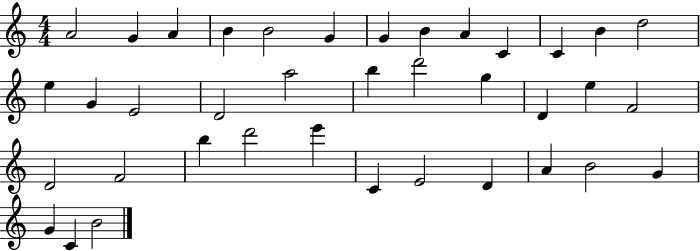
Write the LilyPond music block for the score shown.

{
  \clef treble
  \numericTimeSignature
  \time 4/4
  \key c \major
  a'2 g'4 a'4 | b'4 b'2 g'4 | g'4 b'4 a'4 c'4 | c'4 b'4 d''2 | \break e''4 g'4 e'2 | d'2 a''2 | b''4 d'''2 g''4 | d'4 e''4 f'2 | \break d'2 f'2 | b''4 d'''2 e'''4 | c'4 e'2 d'4 | a'4 b'2 g'4 | \break g'4 c'4 b'2 | \bar "|."
}